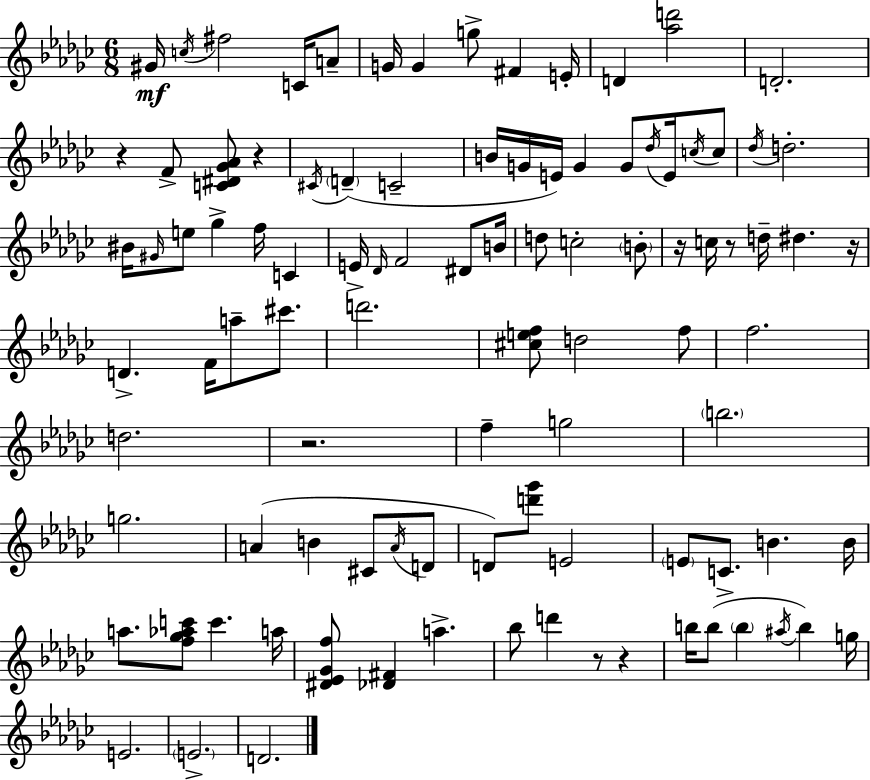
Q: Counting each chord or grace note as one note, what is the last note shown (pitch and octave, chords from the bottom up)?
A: D4